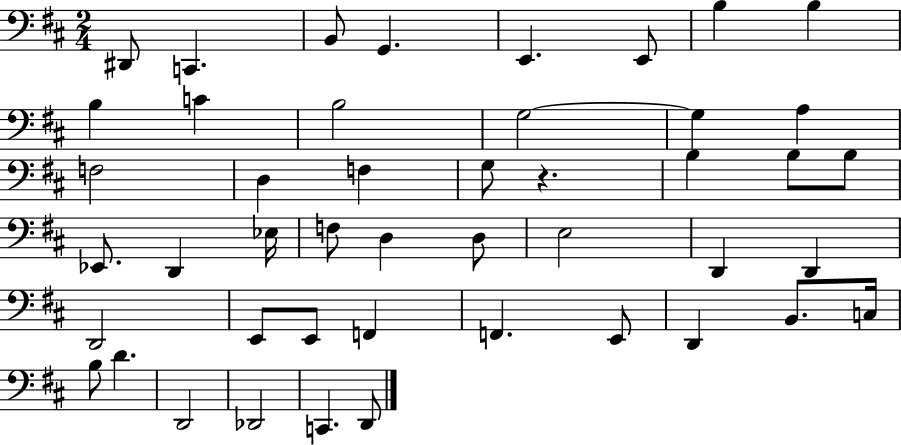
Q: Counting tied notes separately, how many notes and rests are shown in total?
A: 46